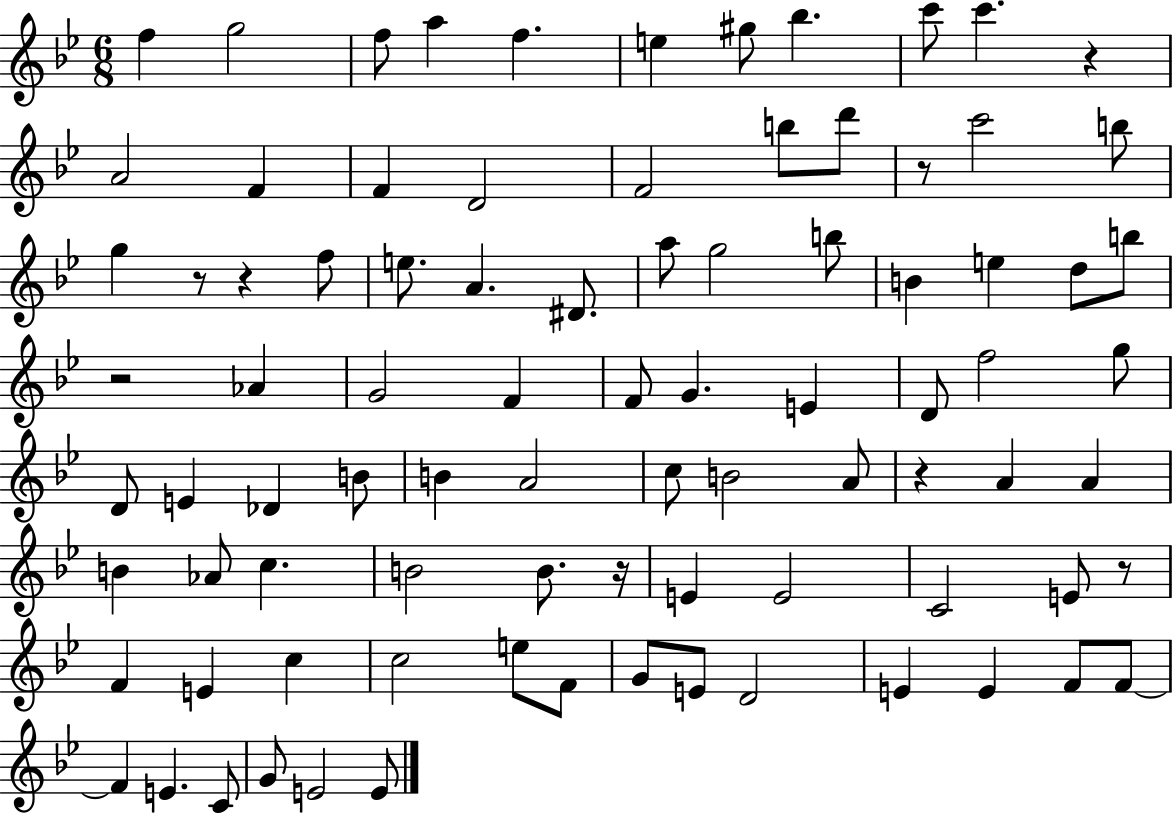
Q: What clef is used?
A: treble